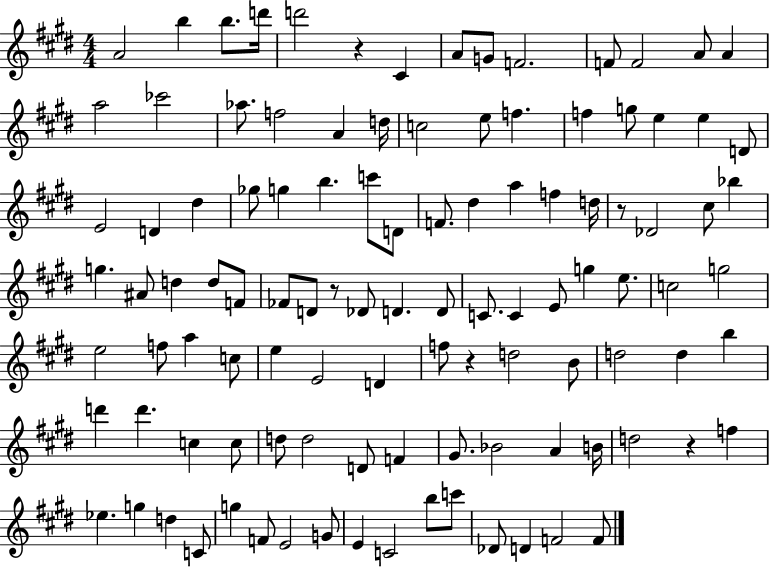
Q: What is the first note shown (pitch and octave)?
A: A4